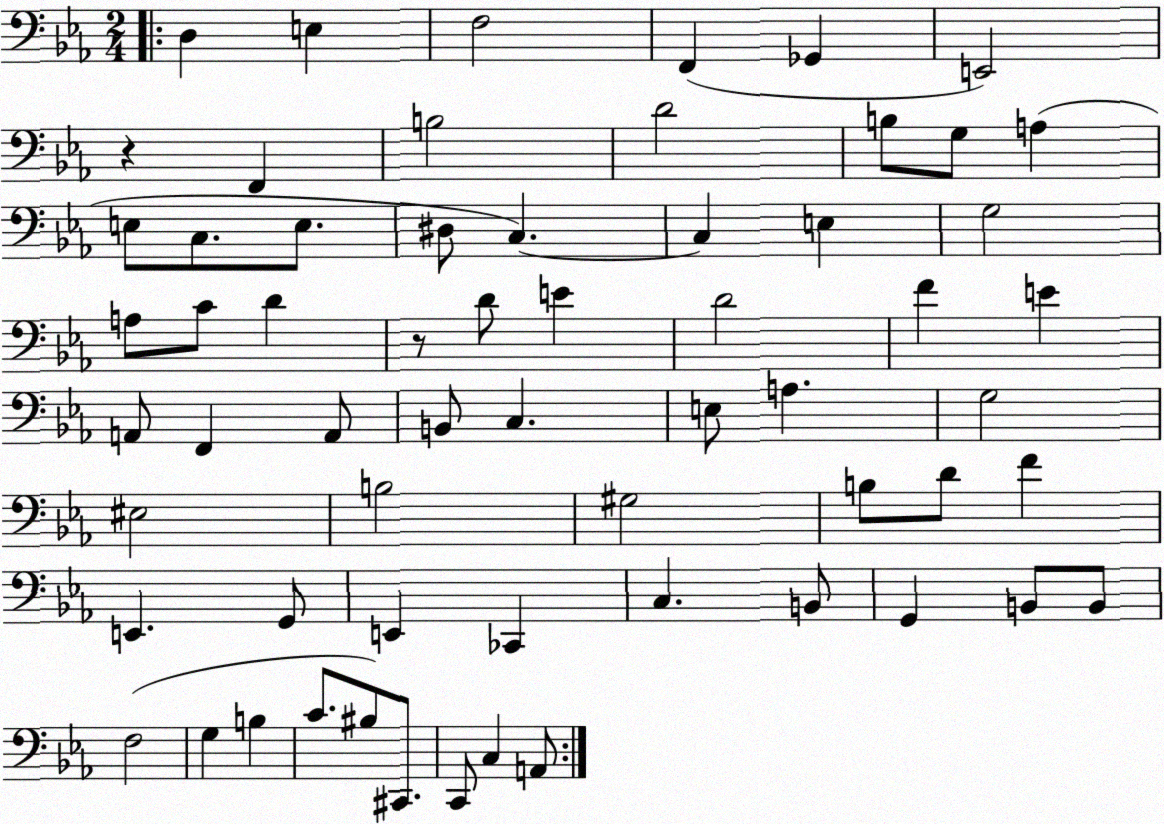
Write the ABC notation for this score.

X:1
T:
M:2/4
L:1/8
K:Eb clef=bass
|: D,2 =E,2 | F,4 | (F,,2 _G,,2 | =E,,4) |
z2 F,,2 | =B,4 | D4 | =B, G, (=A,2 |
=E, C,3/2 =E,3/2 | ^D, C,3-) | C,2 =E,2 | G,4 |
=A, C D2 | z D =E2 | D4 | F2 =E2 |
=A,, F,,2 =A,, | =B,, C,3 | =E, =A,3 | G,4 |
^E,4 | =B,4 | ^G,4 | =B, D F2 |
=E,,3 G,, | =E,,2 _C,,2 | C,3 =B,, | G,,2 =B,, =B,, |
(F,4 | G,2 =B,2 | C3/2 ^B,) ^C,,3/2 | C,, C,2 =A,, :|